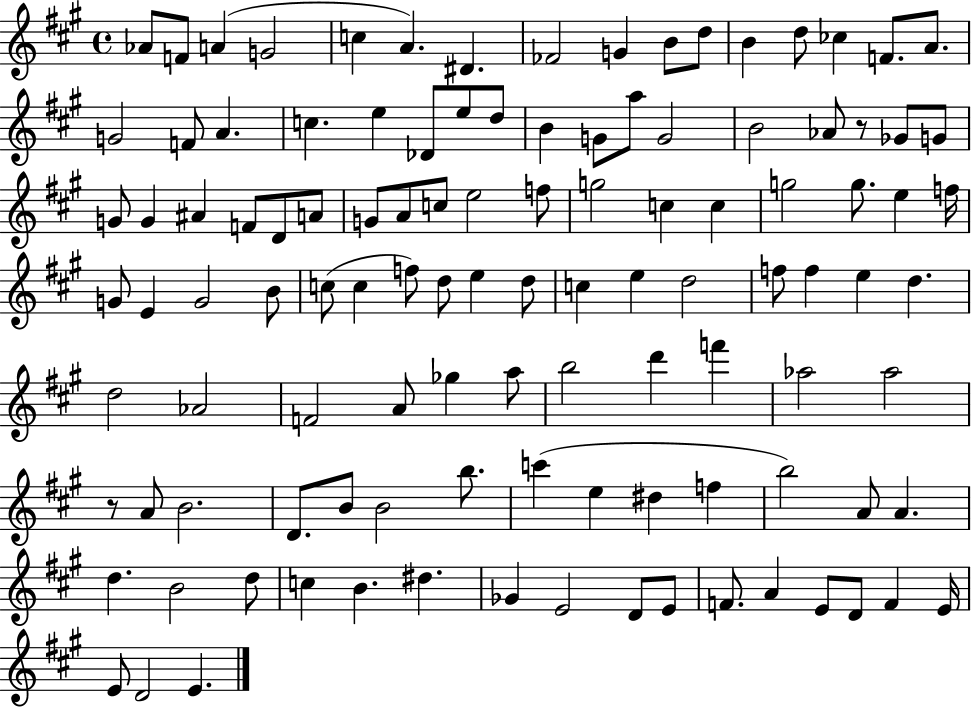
Ab4/e F4/e A4/q G4/h C5/q A4/q. D#4/q. Fb4/h G4/q B4/e D5/e B4/q D5/e Cb5/q F4/e. A4/e. G4/h F4/e A4/q. C5/q. E5/q Db4/e E5/e D5/e B4/q G4/e A5/e G4/h B4/h Ab4/e R/e Gb4/e G4/e G4/e G4/q A#4/q F4/e D4/e A4/e G4/e A4/e C5/e E5/h F5/e G5/h C5/q C5/q G5/h G5/e. E5/q F5/s G4/e E4/q G4/h B4/e C5/e C5/q F5/e D5/e E5/q D5/e C5/q E5/q D5/h F5/e F5/q E5/q D5/q. D5/h Ab4/h F4/h A4/e Gb5/q A5/e B5/h D6/q F6/q Ab5/h Ab5/h R/e A4/e B4/h. D4/e. B4/e B4/h B5/e. C6/q E5/q D#5/q F5/q B5/h A4/e A4/q. D5/q. B4/h D5/e C5/q B4/q. D#5/q. Gb4/q E4/h D4/e E4/e F4/e. A4/q E4/e D4/e F4/q E4/s E4/e D4/h E4/q.